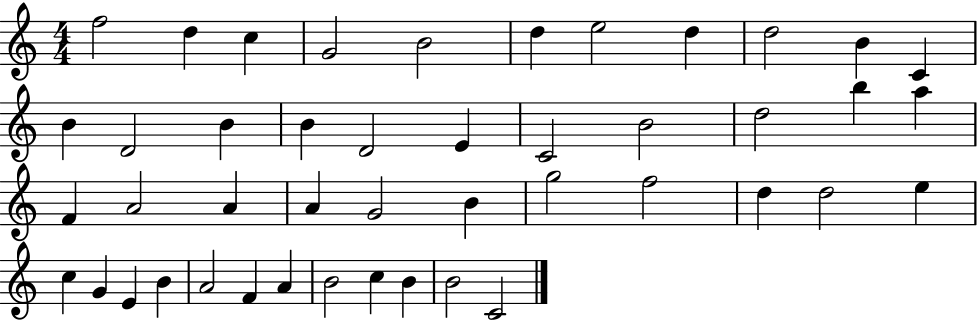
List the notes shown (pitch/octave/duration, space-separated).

F5/h D5/q C5/q G4/h B4/h D5/q E5/h D5/q D5/h B4/q C4/q B4/q D4/h B4/q B4/q D4/h E4/q C4/h B4/h D5/h B5/q A5/q F4/q A4/h A4/q A4/q G4/h B4/q G5/h F5/h D5/q D5/h E5/q C5/q G4/q E4/q B4/q A4/h F4/q A4/q B4/h C5/q B4/q B4/h C4/h